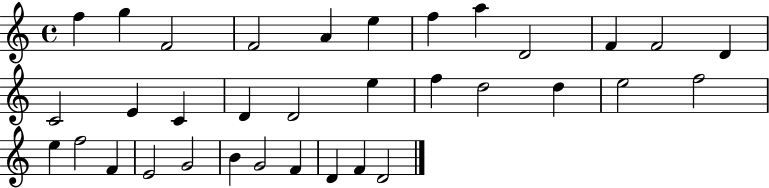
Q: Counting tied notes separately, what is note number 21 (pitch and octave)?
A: D5